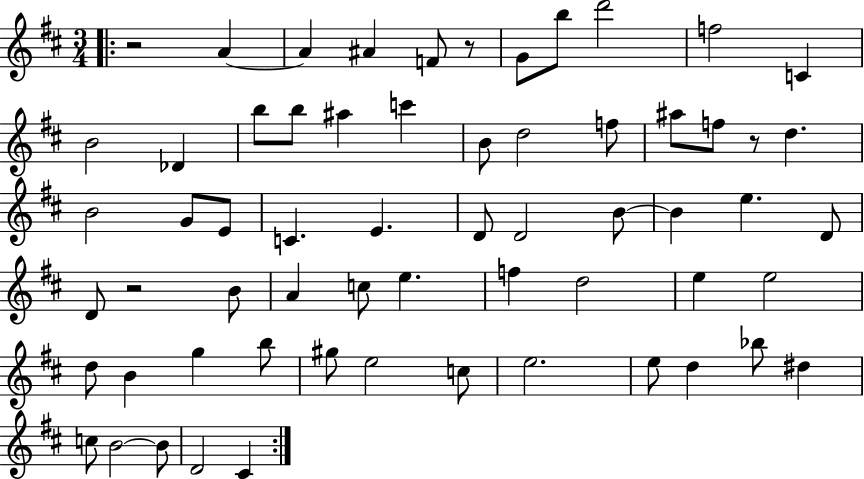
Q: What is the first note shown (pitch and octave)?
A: A4